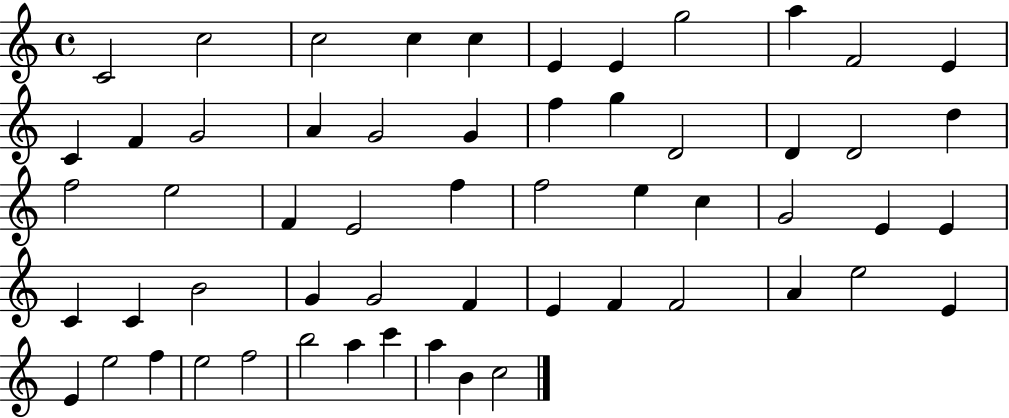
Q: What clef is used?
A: treble